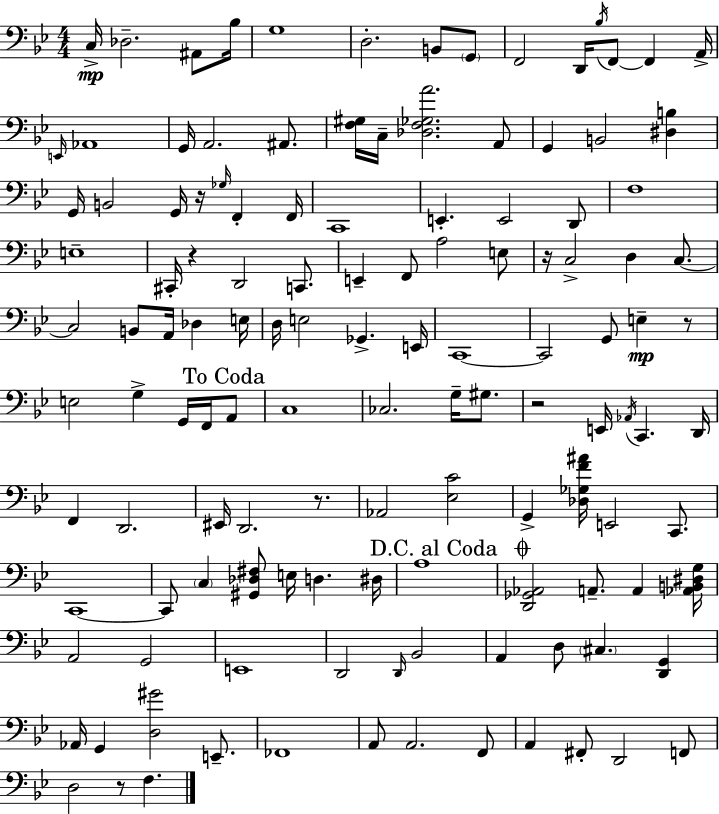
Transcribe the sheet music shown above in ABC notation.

X:1
T:
M:4/4
L:1/8
K:Gm clef=bass
!mp!!accent!C,/2 !tenuto!_D,6 ^A,, B,/2 | G,8 | .D,6 =B,, G,, | F,,4 D,,/2 {/B,/2} F,,- F,,2 !accent!A,,/2 |
{=E,,/2} _A,,8 | G,,/2 A,,6 ^A,,3/2 | [F,^G,]/2 !tenuto!C,/2 [_D,F,_G,A]6 A,, | G,,2 =B,,4 [^D,=B,]2 |
G,,/2 =B,,4 G,,/2 z/2 {_G,/2} .F,,2 F,,/2 | C,,8 | .=E,,3 =E,,4 D,, | F,8 |
!tenuto!=E,8 | .^C,,/2 z2 D,,4 =C,,3/2 | !tenuto!=E,,2 F,, A,4 =E, | z/2 !accent!C,4 D,2 C,3/2- |
C,4 =B,, A,,/2 _D,2 =E,/2 | D,/2 =E,4 !accent!_G,,3 =E,,/2 | C,,8- | C,,4 G,, !mp!!tenuto!=E,2 z |
=E,4 !accent!G,2 G,,/2 F,,/2 A,, "^To Coda"| C,8 | _C,6 !tenuto!G,/2 ^G,3/2 | z4 =E,,/2 {/_A,,/2} C,,3 D,,/2 |
F,,2 D,,6 | ^E,,/2 D,,6 z3/2 | _A,,4 [E,C]4 | !accent!G,,2 [_D,_G,F^A]/2 =E,,4 C,,3/2 |
C,,8- | C,, C,2 [^G,,_D,^F,] =E,/2 =D,3 ^D,/2 | A,8 "^D.C. al Coda"| !coda![D,,_G,,_A,,]4 !tenuto!=A,,3/2 =A,,2 [_A,,=B,,^D,=G,]/2 |
A,,4 G,,4 | =E,,8 | D,,4 {D,,/2} B,,4 | A,,2 D, ^C,3 [D,,G,,]2 |
_A,,/2 G,,2 [D,^G]4 !tenuto!=E,,3/2 | _F,,8 | A,, A,,6 F,, | A,,2 .^F,, D,,4 =F,, |
D,4 z F,3 |]